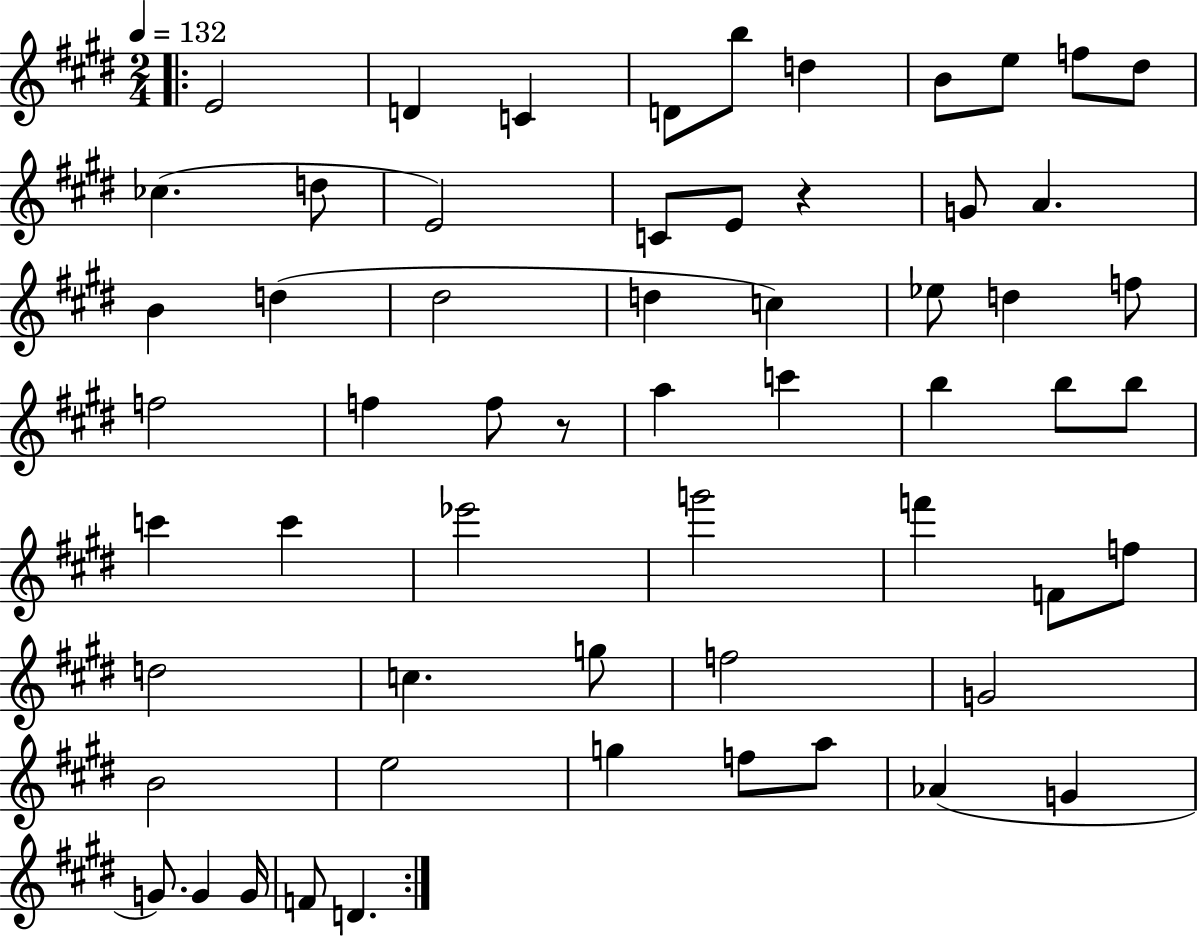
X:1
T:
M:2/4
L:1/8
Q:1/4=132
K:E
|: E4 | =D2 =C2 | =D b =d2 | B e =f d |
(_c3 =d | E4) | =C E z2 | =G A3 |
B2 (=d2 | d4 | =d2 =c2) | _e =d2 =f |
=f4 | =f2 =f z | a2 =c'2 | b2 b b |
=c'2 =c'2 | _e'4 | =g'4 | =f'2 =F =f |
=d4 | =c3 =g | =f4 | =G4 |
B4 | e4 | =g2 =f a | (_A2 =G2 |
=G3/2) =G2 =G/2 | =F =D3 :|